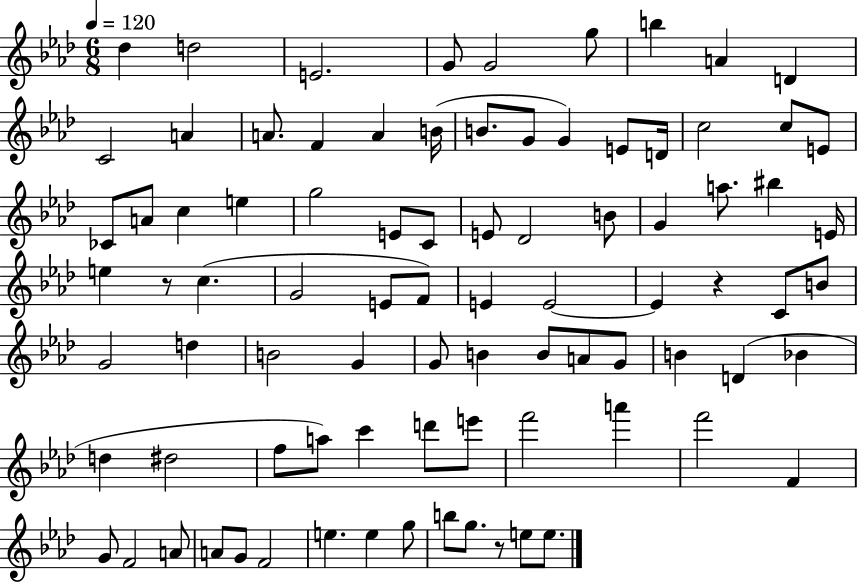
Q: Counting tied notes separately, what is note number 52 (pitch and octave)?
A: G4